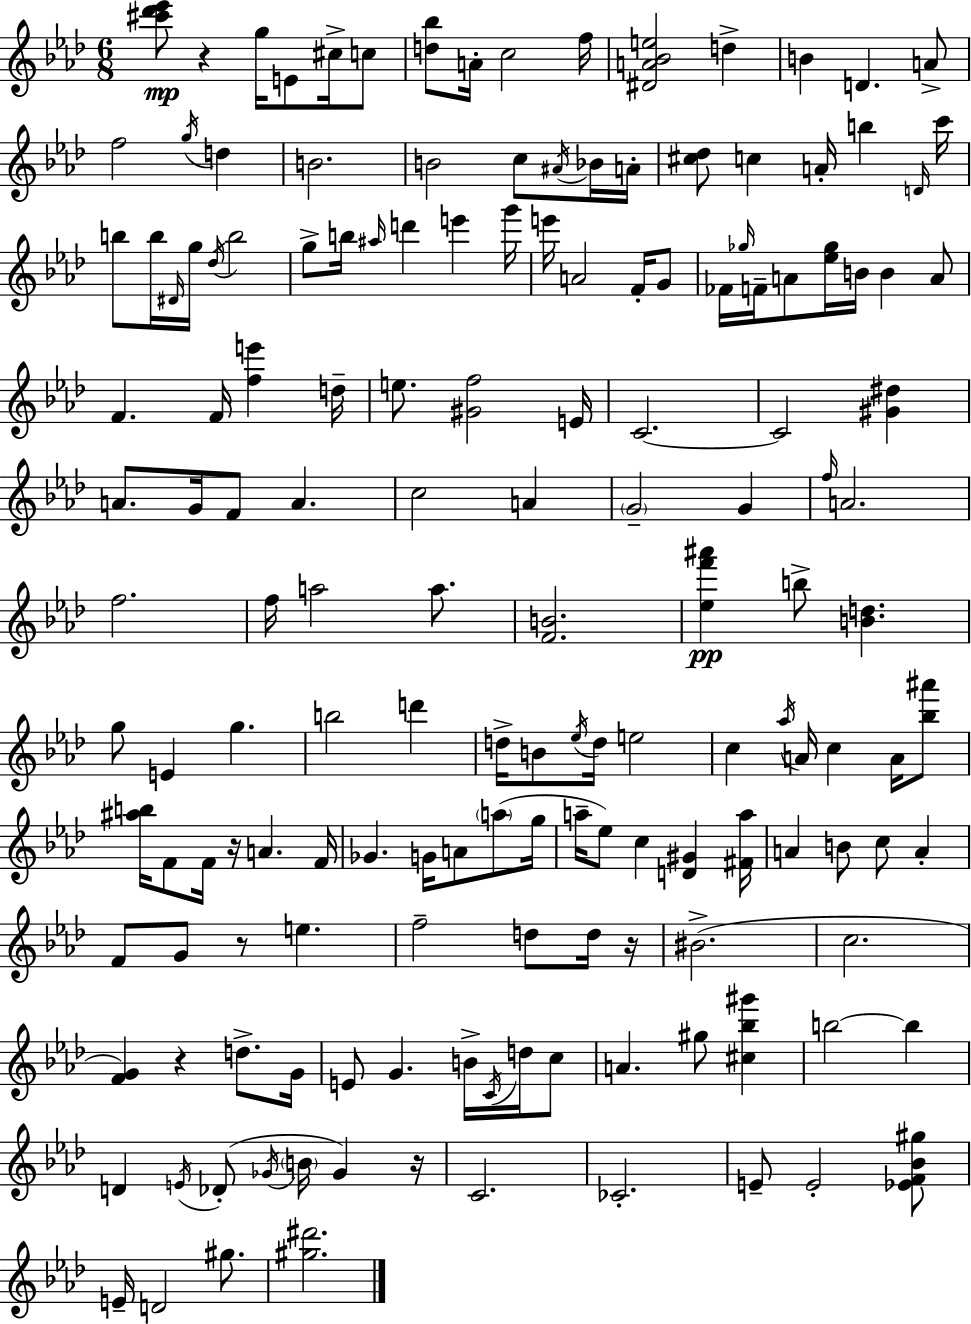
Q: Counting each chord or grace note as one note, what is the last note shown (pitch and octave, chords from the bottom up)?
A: [G#5,D#6]